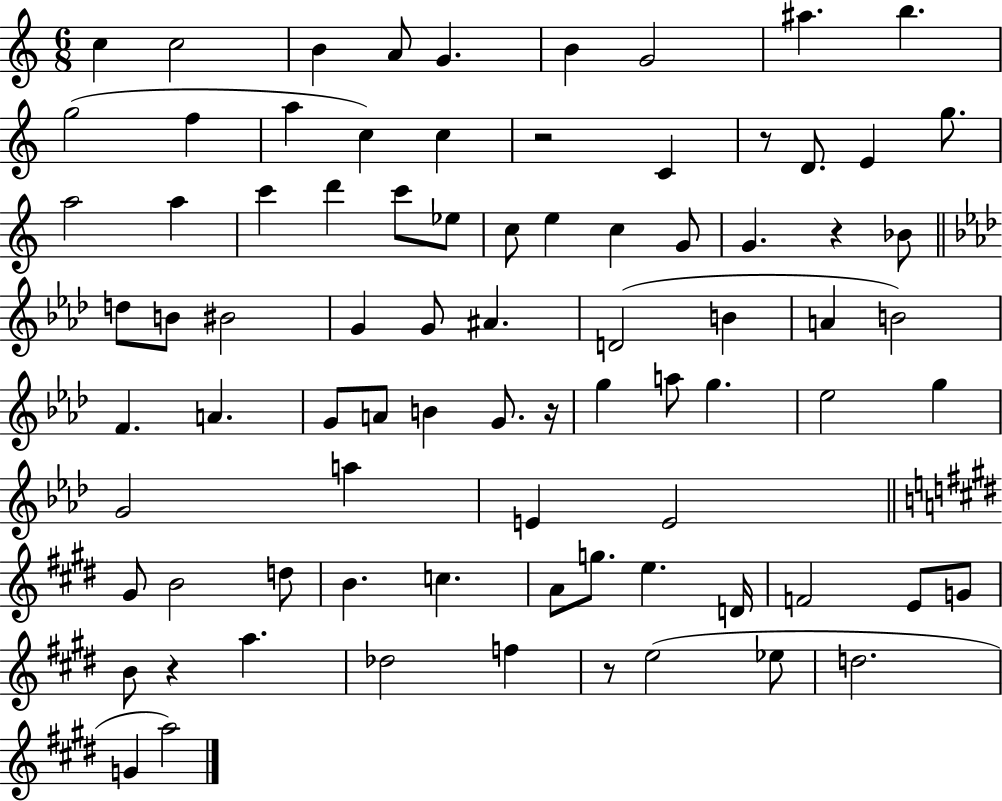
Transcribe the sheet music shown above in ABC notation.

X:1
T:
M:6/8
L:1/8
K:C
c2 c4 | B2 A G3 | B2 G4 | ^a3 b3 |
(g4 f2 | a2 c2) c2 | z4 C2 | z D3/2 E2 g3/2 |
a4 a2 | c'2 d'2 c' _e | c e2 c2 G | G3 z2 _B ||
K:Ab
=d =B ^B4 | G2 G ^A3 | (=D4 =B2 | =A2 =B4) |
F3 =A3 | G =A =B2 G3/2 z/2 | g2 =a g3 | e4 g2 |
G4 =a2 | =E2 =E4 ||
K:E
G B4 =d | B3 =c3 | A =g3/2 e3 =D/2 | =F4 E =G |
B z2 a3 | _d4 =f2 | z (e4 _e | =d6 |
=G2 a4) |]